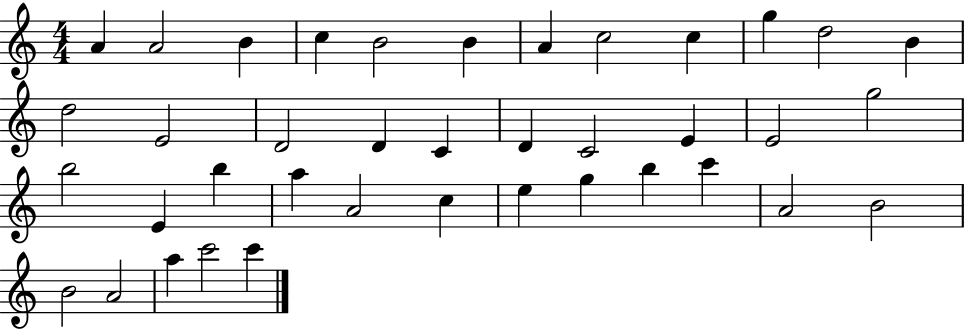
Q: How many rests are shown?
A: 0